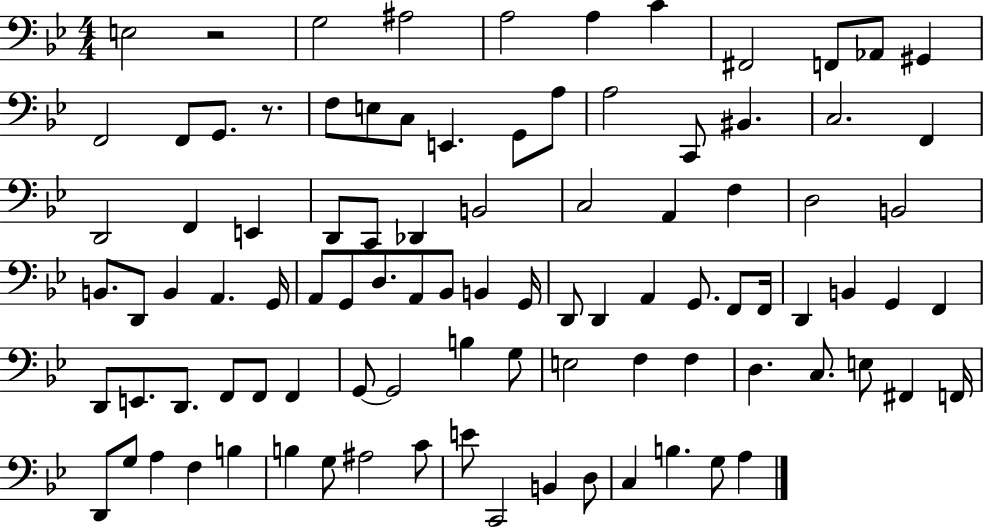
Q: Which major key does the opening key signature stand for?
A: Bb major